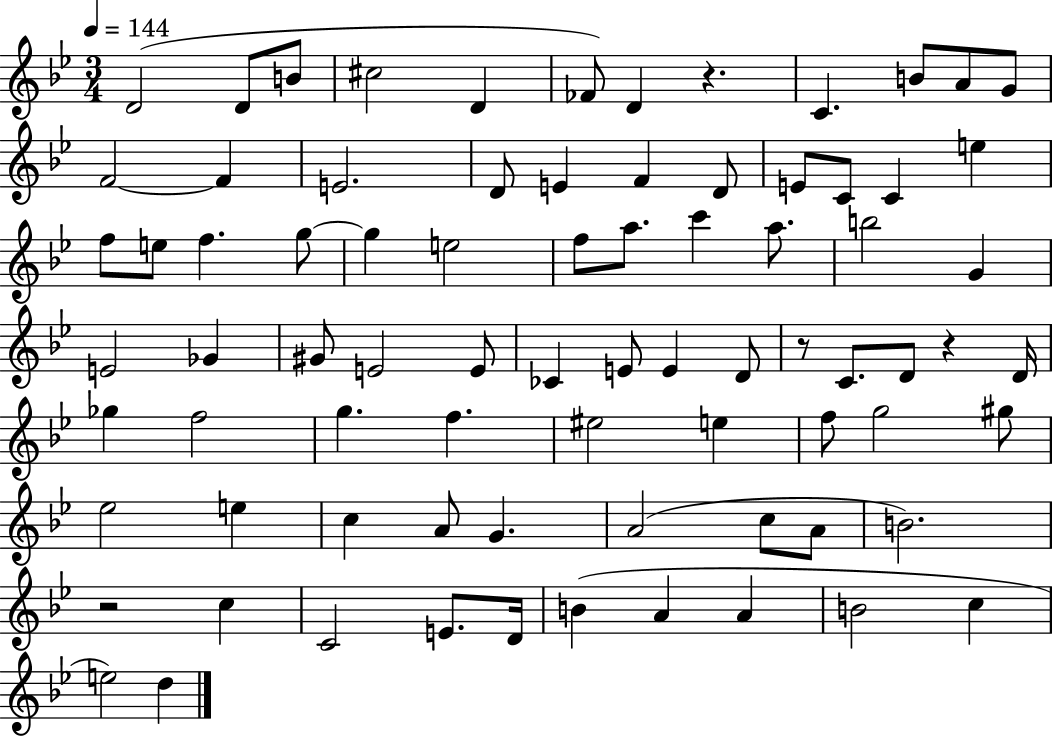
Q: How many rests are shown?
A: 4